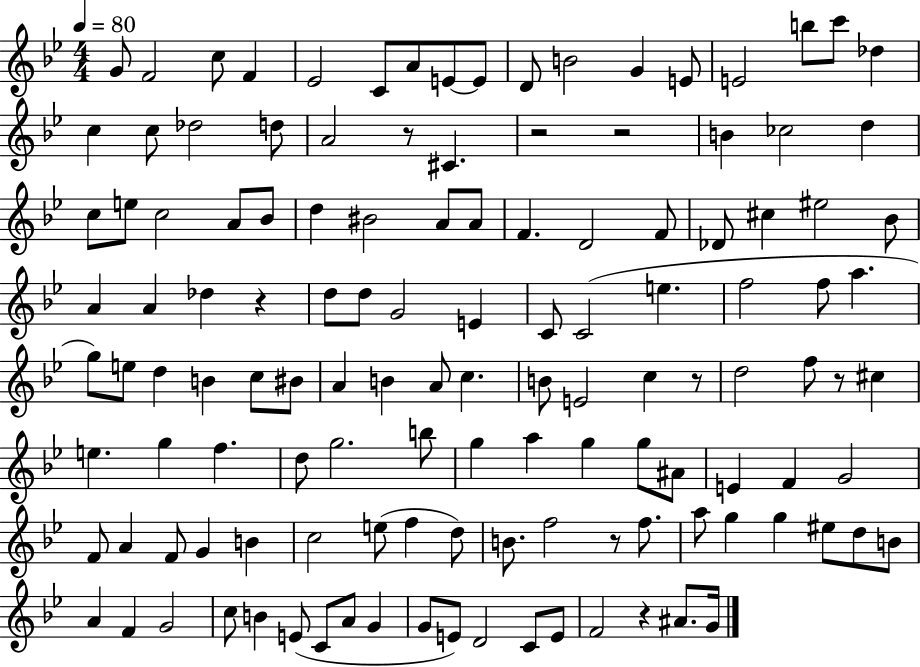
{
  \clef treble
  \numericTimeSignature
  \time 4/4
  \key bes \major
  \tempo 4 = 80
  g'8 f'2 c''8 f'4 | ees'2 c'8 a'8 e'8~ e'8 | d'8 b'2 g'4 e'8 | e'2 b''8 c'''8 des''4 | \break c''4 c''8 des''2 d''8 | a'2 r8 cis'4. | r2 r2 | b'4 ces''2 d''4 | \break c''8 e''8 c''2 a'8 bes'8 | d''4 bis'2 a'8 a'8 | f'4. d'2 f'8 | des'8 cis''4 eis''2 bes'8 | \break a'4 a'4 des''4 r4 | d''8 d''8 g'2 e'4 | c'8 c'2( e''4. | f''2 f''8 a''4. | \break g''8) e''8 d''4 b'4 c''8 bis'8 | a'4 b'4 a'8 c''4. | b'8 e'2 c''4 r8 | d''2 f''8 r8 cis''4 | \break e''4. g''4 f''4. | d''8 g''2. b''8 | g''4 a''4 g''4 g''8 ais'8 | e'4 f'4 g'2 | \break f'8 a'4 f'8 g'4 b'4 | c''2 e''8( f''4 d''8) | b'8. f''2 r8 f''8. | a''8 g''4 g''4 eis''8 d''8 b'8 | \break a'4 f'4 g'2 | c''8 b'4 e'8( c'8 a'8 g'4 | g'8 e'8) d'2 c'8 e'8 | f'2 r4 ais'8. g'16 | \break \bar "|."
}